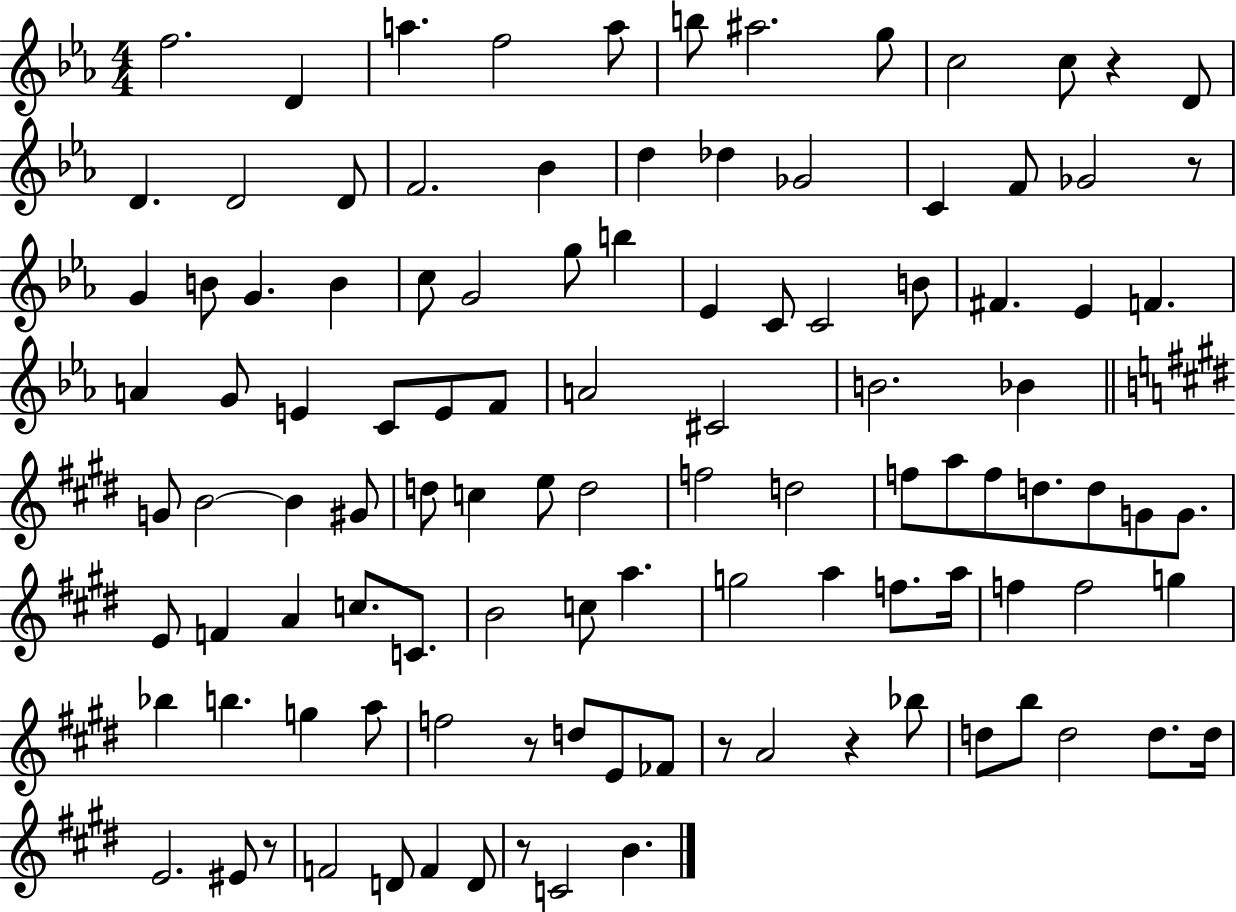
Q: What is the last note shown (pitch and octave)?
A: B4